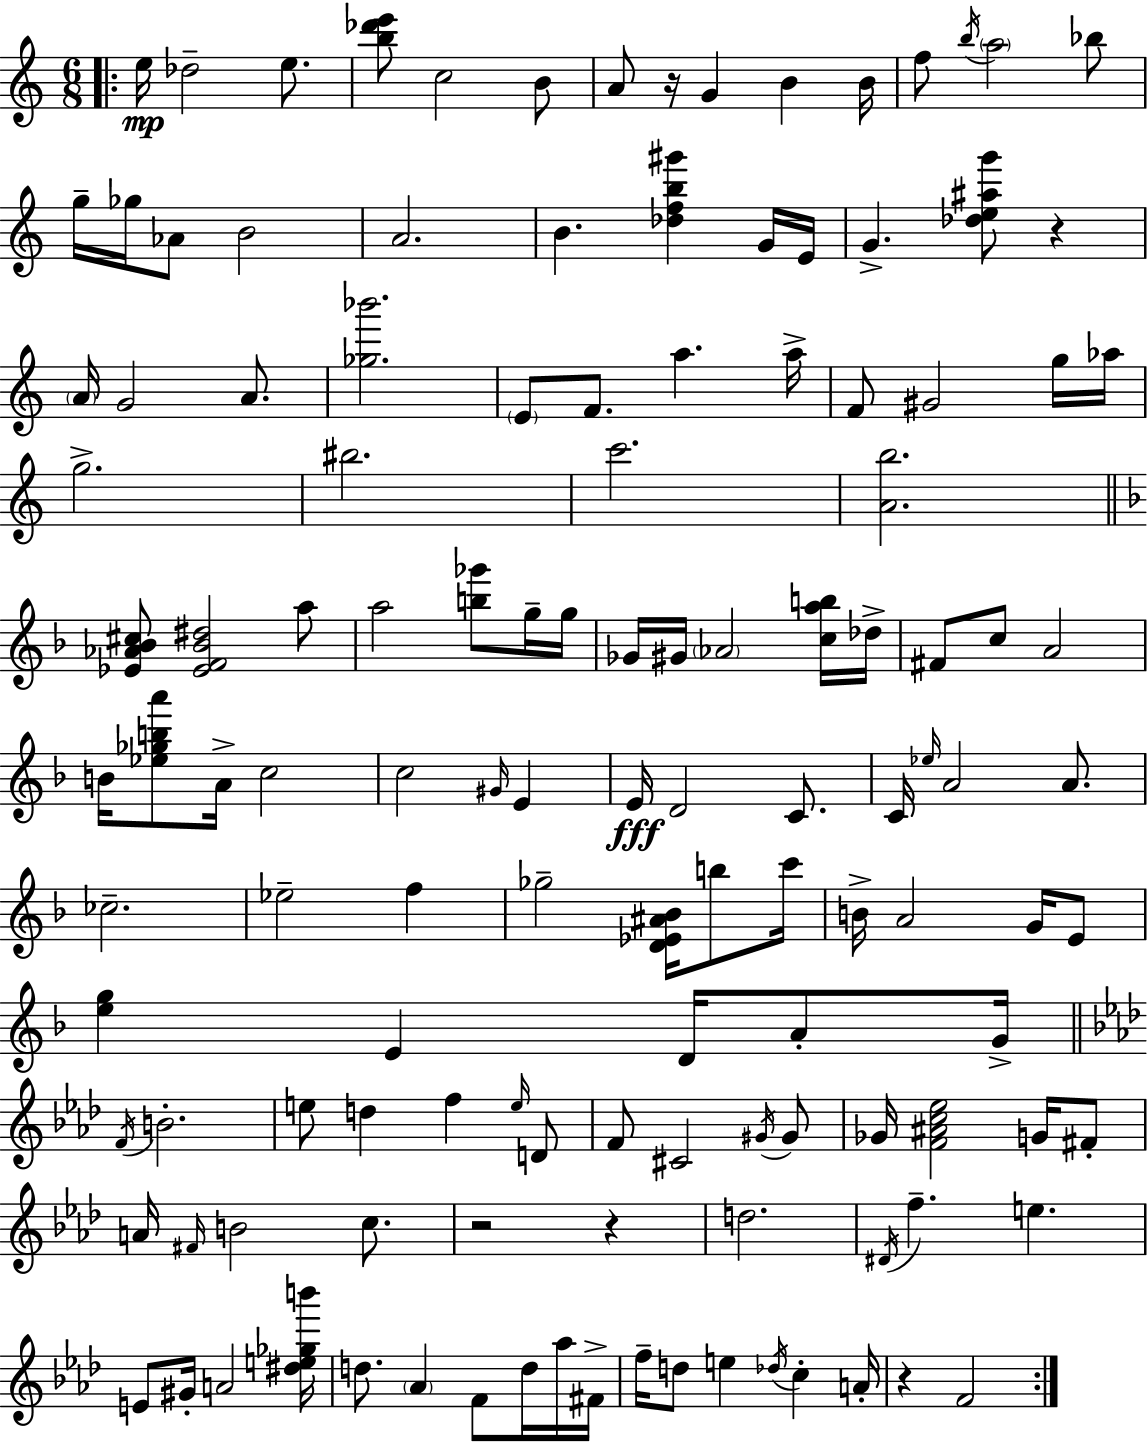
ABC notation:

X:1
T:
M:6/8
L:1/8
K:Am
|: !mp!e/2 !tenuto!_d4 e3/2 | [b_d'e'] c4 B | A z/2 G2 B2 B/2 | f {/b/2} a4 _b |
!tenuto!g/2 _g/2 _A B4 | A6 | B3 [_dfb^g']2 =G/2 E/2 | !accent!G3 [_de^ag'] z2 |
A/2 G4 A3/2 | [_g_b']6 | E F3/2 a3 !accent!a/2 | F ^G4 =g/2 _a/2 |
!accent!g6 | ^b6 | c'6 | [Ab]6 ||
K:Dm
[_E_AB^c] [_EFB^d]4 =a | a4 [=b_g'] !tenuto!=g/2 =g/2 | _G/2 ^G/2 _A4 [c=a=b]/2 !accent!_d/2 | ^F c A4 |
=B/2 [_e_g=ba'] !accent!A/2 c4 | c4 {^G/2} E2 | !fff!E/2 D4 C3/2 | C/2 {_e/2} A4 A3/2 |
!tenuto!_c6 | !tenuto!_e4 f2 | !tenuto!_g4 [D_E^AB]/2 =b c'/2 | !accent!=B/2 A4 G/2 E |
[eg]2 E2 D/2 .A !accent!G/2 ||
K:Fm
{/F/2} .=B6 | =e =d2 f2 {=e/2} =D | F ^C4 {/^G/2} ^G | _G/2 [F^Ace]4 =G/2 .^F |
=A/2 {^F/2} =B4 c3/2 | z4 z2 | =d6 | {/^D/2} !tenuto!f3 =e3 |
=E .^G/2 =A4 [^d=e_g=b']/2 | =d3/2 A2 F =d/2 a/2 !accent!^F/2 | !tenuto!f/2 =d =e2 {/_d/2} .c2 .=A/2 | z2 F4 :|